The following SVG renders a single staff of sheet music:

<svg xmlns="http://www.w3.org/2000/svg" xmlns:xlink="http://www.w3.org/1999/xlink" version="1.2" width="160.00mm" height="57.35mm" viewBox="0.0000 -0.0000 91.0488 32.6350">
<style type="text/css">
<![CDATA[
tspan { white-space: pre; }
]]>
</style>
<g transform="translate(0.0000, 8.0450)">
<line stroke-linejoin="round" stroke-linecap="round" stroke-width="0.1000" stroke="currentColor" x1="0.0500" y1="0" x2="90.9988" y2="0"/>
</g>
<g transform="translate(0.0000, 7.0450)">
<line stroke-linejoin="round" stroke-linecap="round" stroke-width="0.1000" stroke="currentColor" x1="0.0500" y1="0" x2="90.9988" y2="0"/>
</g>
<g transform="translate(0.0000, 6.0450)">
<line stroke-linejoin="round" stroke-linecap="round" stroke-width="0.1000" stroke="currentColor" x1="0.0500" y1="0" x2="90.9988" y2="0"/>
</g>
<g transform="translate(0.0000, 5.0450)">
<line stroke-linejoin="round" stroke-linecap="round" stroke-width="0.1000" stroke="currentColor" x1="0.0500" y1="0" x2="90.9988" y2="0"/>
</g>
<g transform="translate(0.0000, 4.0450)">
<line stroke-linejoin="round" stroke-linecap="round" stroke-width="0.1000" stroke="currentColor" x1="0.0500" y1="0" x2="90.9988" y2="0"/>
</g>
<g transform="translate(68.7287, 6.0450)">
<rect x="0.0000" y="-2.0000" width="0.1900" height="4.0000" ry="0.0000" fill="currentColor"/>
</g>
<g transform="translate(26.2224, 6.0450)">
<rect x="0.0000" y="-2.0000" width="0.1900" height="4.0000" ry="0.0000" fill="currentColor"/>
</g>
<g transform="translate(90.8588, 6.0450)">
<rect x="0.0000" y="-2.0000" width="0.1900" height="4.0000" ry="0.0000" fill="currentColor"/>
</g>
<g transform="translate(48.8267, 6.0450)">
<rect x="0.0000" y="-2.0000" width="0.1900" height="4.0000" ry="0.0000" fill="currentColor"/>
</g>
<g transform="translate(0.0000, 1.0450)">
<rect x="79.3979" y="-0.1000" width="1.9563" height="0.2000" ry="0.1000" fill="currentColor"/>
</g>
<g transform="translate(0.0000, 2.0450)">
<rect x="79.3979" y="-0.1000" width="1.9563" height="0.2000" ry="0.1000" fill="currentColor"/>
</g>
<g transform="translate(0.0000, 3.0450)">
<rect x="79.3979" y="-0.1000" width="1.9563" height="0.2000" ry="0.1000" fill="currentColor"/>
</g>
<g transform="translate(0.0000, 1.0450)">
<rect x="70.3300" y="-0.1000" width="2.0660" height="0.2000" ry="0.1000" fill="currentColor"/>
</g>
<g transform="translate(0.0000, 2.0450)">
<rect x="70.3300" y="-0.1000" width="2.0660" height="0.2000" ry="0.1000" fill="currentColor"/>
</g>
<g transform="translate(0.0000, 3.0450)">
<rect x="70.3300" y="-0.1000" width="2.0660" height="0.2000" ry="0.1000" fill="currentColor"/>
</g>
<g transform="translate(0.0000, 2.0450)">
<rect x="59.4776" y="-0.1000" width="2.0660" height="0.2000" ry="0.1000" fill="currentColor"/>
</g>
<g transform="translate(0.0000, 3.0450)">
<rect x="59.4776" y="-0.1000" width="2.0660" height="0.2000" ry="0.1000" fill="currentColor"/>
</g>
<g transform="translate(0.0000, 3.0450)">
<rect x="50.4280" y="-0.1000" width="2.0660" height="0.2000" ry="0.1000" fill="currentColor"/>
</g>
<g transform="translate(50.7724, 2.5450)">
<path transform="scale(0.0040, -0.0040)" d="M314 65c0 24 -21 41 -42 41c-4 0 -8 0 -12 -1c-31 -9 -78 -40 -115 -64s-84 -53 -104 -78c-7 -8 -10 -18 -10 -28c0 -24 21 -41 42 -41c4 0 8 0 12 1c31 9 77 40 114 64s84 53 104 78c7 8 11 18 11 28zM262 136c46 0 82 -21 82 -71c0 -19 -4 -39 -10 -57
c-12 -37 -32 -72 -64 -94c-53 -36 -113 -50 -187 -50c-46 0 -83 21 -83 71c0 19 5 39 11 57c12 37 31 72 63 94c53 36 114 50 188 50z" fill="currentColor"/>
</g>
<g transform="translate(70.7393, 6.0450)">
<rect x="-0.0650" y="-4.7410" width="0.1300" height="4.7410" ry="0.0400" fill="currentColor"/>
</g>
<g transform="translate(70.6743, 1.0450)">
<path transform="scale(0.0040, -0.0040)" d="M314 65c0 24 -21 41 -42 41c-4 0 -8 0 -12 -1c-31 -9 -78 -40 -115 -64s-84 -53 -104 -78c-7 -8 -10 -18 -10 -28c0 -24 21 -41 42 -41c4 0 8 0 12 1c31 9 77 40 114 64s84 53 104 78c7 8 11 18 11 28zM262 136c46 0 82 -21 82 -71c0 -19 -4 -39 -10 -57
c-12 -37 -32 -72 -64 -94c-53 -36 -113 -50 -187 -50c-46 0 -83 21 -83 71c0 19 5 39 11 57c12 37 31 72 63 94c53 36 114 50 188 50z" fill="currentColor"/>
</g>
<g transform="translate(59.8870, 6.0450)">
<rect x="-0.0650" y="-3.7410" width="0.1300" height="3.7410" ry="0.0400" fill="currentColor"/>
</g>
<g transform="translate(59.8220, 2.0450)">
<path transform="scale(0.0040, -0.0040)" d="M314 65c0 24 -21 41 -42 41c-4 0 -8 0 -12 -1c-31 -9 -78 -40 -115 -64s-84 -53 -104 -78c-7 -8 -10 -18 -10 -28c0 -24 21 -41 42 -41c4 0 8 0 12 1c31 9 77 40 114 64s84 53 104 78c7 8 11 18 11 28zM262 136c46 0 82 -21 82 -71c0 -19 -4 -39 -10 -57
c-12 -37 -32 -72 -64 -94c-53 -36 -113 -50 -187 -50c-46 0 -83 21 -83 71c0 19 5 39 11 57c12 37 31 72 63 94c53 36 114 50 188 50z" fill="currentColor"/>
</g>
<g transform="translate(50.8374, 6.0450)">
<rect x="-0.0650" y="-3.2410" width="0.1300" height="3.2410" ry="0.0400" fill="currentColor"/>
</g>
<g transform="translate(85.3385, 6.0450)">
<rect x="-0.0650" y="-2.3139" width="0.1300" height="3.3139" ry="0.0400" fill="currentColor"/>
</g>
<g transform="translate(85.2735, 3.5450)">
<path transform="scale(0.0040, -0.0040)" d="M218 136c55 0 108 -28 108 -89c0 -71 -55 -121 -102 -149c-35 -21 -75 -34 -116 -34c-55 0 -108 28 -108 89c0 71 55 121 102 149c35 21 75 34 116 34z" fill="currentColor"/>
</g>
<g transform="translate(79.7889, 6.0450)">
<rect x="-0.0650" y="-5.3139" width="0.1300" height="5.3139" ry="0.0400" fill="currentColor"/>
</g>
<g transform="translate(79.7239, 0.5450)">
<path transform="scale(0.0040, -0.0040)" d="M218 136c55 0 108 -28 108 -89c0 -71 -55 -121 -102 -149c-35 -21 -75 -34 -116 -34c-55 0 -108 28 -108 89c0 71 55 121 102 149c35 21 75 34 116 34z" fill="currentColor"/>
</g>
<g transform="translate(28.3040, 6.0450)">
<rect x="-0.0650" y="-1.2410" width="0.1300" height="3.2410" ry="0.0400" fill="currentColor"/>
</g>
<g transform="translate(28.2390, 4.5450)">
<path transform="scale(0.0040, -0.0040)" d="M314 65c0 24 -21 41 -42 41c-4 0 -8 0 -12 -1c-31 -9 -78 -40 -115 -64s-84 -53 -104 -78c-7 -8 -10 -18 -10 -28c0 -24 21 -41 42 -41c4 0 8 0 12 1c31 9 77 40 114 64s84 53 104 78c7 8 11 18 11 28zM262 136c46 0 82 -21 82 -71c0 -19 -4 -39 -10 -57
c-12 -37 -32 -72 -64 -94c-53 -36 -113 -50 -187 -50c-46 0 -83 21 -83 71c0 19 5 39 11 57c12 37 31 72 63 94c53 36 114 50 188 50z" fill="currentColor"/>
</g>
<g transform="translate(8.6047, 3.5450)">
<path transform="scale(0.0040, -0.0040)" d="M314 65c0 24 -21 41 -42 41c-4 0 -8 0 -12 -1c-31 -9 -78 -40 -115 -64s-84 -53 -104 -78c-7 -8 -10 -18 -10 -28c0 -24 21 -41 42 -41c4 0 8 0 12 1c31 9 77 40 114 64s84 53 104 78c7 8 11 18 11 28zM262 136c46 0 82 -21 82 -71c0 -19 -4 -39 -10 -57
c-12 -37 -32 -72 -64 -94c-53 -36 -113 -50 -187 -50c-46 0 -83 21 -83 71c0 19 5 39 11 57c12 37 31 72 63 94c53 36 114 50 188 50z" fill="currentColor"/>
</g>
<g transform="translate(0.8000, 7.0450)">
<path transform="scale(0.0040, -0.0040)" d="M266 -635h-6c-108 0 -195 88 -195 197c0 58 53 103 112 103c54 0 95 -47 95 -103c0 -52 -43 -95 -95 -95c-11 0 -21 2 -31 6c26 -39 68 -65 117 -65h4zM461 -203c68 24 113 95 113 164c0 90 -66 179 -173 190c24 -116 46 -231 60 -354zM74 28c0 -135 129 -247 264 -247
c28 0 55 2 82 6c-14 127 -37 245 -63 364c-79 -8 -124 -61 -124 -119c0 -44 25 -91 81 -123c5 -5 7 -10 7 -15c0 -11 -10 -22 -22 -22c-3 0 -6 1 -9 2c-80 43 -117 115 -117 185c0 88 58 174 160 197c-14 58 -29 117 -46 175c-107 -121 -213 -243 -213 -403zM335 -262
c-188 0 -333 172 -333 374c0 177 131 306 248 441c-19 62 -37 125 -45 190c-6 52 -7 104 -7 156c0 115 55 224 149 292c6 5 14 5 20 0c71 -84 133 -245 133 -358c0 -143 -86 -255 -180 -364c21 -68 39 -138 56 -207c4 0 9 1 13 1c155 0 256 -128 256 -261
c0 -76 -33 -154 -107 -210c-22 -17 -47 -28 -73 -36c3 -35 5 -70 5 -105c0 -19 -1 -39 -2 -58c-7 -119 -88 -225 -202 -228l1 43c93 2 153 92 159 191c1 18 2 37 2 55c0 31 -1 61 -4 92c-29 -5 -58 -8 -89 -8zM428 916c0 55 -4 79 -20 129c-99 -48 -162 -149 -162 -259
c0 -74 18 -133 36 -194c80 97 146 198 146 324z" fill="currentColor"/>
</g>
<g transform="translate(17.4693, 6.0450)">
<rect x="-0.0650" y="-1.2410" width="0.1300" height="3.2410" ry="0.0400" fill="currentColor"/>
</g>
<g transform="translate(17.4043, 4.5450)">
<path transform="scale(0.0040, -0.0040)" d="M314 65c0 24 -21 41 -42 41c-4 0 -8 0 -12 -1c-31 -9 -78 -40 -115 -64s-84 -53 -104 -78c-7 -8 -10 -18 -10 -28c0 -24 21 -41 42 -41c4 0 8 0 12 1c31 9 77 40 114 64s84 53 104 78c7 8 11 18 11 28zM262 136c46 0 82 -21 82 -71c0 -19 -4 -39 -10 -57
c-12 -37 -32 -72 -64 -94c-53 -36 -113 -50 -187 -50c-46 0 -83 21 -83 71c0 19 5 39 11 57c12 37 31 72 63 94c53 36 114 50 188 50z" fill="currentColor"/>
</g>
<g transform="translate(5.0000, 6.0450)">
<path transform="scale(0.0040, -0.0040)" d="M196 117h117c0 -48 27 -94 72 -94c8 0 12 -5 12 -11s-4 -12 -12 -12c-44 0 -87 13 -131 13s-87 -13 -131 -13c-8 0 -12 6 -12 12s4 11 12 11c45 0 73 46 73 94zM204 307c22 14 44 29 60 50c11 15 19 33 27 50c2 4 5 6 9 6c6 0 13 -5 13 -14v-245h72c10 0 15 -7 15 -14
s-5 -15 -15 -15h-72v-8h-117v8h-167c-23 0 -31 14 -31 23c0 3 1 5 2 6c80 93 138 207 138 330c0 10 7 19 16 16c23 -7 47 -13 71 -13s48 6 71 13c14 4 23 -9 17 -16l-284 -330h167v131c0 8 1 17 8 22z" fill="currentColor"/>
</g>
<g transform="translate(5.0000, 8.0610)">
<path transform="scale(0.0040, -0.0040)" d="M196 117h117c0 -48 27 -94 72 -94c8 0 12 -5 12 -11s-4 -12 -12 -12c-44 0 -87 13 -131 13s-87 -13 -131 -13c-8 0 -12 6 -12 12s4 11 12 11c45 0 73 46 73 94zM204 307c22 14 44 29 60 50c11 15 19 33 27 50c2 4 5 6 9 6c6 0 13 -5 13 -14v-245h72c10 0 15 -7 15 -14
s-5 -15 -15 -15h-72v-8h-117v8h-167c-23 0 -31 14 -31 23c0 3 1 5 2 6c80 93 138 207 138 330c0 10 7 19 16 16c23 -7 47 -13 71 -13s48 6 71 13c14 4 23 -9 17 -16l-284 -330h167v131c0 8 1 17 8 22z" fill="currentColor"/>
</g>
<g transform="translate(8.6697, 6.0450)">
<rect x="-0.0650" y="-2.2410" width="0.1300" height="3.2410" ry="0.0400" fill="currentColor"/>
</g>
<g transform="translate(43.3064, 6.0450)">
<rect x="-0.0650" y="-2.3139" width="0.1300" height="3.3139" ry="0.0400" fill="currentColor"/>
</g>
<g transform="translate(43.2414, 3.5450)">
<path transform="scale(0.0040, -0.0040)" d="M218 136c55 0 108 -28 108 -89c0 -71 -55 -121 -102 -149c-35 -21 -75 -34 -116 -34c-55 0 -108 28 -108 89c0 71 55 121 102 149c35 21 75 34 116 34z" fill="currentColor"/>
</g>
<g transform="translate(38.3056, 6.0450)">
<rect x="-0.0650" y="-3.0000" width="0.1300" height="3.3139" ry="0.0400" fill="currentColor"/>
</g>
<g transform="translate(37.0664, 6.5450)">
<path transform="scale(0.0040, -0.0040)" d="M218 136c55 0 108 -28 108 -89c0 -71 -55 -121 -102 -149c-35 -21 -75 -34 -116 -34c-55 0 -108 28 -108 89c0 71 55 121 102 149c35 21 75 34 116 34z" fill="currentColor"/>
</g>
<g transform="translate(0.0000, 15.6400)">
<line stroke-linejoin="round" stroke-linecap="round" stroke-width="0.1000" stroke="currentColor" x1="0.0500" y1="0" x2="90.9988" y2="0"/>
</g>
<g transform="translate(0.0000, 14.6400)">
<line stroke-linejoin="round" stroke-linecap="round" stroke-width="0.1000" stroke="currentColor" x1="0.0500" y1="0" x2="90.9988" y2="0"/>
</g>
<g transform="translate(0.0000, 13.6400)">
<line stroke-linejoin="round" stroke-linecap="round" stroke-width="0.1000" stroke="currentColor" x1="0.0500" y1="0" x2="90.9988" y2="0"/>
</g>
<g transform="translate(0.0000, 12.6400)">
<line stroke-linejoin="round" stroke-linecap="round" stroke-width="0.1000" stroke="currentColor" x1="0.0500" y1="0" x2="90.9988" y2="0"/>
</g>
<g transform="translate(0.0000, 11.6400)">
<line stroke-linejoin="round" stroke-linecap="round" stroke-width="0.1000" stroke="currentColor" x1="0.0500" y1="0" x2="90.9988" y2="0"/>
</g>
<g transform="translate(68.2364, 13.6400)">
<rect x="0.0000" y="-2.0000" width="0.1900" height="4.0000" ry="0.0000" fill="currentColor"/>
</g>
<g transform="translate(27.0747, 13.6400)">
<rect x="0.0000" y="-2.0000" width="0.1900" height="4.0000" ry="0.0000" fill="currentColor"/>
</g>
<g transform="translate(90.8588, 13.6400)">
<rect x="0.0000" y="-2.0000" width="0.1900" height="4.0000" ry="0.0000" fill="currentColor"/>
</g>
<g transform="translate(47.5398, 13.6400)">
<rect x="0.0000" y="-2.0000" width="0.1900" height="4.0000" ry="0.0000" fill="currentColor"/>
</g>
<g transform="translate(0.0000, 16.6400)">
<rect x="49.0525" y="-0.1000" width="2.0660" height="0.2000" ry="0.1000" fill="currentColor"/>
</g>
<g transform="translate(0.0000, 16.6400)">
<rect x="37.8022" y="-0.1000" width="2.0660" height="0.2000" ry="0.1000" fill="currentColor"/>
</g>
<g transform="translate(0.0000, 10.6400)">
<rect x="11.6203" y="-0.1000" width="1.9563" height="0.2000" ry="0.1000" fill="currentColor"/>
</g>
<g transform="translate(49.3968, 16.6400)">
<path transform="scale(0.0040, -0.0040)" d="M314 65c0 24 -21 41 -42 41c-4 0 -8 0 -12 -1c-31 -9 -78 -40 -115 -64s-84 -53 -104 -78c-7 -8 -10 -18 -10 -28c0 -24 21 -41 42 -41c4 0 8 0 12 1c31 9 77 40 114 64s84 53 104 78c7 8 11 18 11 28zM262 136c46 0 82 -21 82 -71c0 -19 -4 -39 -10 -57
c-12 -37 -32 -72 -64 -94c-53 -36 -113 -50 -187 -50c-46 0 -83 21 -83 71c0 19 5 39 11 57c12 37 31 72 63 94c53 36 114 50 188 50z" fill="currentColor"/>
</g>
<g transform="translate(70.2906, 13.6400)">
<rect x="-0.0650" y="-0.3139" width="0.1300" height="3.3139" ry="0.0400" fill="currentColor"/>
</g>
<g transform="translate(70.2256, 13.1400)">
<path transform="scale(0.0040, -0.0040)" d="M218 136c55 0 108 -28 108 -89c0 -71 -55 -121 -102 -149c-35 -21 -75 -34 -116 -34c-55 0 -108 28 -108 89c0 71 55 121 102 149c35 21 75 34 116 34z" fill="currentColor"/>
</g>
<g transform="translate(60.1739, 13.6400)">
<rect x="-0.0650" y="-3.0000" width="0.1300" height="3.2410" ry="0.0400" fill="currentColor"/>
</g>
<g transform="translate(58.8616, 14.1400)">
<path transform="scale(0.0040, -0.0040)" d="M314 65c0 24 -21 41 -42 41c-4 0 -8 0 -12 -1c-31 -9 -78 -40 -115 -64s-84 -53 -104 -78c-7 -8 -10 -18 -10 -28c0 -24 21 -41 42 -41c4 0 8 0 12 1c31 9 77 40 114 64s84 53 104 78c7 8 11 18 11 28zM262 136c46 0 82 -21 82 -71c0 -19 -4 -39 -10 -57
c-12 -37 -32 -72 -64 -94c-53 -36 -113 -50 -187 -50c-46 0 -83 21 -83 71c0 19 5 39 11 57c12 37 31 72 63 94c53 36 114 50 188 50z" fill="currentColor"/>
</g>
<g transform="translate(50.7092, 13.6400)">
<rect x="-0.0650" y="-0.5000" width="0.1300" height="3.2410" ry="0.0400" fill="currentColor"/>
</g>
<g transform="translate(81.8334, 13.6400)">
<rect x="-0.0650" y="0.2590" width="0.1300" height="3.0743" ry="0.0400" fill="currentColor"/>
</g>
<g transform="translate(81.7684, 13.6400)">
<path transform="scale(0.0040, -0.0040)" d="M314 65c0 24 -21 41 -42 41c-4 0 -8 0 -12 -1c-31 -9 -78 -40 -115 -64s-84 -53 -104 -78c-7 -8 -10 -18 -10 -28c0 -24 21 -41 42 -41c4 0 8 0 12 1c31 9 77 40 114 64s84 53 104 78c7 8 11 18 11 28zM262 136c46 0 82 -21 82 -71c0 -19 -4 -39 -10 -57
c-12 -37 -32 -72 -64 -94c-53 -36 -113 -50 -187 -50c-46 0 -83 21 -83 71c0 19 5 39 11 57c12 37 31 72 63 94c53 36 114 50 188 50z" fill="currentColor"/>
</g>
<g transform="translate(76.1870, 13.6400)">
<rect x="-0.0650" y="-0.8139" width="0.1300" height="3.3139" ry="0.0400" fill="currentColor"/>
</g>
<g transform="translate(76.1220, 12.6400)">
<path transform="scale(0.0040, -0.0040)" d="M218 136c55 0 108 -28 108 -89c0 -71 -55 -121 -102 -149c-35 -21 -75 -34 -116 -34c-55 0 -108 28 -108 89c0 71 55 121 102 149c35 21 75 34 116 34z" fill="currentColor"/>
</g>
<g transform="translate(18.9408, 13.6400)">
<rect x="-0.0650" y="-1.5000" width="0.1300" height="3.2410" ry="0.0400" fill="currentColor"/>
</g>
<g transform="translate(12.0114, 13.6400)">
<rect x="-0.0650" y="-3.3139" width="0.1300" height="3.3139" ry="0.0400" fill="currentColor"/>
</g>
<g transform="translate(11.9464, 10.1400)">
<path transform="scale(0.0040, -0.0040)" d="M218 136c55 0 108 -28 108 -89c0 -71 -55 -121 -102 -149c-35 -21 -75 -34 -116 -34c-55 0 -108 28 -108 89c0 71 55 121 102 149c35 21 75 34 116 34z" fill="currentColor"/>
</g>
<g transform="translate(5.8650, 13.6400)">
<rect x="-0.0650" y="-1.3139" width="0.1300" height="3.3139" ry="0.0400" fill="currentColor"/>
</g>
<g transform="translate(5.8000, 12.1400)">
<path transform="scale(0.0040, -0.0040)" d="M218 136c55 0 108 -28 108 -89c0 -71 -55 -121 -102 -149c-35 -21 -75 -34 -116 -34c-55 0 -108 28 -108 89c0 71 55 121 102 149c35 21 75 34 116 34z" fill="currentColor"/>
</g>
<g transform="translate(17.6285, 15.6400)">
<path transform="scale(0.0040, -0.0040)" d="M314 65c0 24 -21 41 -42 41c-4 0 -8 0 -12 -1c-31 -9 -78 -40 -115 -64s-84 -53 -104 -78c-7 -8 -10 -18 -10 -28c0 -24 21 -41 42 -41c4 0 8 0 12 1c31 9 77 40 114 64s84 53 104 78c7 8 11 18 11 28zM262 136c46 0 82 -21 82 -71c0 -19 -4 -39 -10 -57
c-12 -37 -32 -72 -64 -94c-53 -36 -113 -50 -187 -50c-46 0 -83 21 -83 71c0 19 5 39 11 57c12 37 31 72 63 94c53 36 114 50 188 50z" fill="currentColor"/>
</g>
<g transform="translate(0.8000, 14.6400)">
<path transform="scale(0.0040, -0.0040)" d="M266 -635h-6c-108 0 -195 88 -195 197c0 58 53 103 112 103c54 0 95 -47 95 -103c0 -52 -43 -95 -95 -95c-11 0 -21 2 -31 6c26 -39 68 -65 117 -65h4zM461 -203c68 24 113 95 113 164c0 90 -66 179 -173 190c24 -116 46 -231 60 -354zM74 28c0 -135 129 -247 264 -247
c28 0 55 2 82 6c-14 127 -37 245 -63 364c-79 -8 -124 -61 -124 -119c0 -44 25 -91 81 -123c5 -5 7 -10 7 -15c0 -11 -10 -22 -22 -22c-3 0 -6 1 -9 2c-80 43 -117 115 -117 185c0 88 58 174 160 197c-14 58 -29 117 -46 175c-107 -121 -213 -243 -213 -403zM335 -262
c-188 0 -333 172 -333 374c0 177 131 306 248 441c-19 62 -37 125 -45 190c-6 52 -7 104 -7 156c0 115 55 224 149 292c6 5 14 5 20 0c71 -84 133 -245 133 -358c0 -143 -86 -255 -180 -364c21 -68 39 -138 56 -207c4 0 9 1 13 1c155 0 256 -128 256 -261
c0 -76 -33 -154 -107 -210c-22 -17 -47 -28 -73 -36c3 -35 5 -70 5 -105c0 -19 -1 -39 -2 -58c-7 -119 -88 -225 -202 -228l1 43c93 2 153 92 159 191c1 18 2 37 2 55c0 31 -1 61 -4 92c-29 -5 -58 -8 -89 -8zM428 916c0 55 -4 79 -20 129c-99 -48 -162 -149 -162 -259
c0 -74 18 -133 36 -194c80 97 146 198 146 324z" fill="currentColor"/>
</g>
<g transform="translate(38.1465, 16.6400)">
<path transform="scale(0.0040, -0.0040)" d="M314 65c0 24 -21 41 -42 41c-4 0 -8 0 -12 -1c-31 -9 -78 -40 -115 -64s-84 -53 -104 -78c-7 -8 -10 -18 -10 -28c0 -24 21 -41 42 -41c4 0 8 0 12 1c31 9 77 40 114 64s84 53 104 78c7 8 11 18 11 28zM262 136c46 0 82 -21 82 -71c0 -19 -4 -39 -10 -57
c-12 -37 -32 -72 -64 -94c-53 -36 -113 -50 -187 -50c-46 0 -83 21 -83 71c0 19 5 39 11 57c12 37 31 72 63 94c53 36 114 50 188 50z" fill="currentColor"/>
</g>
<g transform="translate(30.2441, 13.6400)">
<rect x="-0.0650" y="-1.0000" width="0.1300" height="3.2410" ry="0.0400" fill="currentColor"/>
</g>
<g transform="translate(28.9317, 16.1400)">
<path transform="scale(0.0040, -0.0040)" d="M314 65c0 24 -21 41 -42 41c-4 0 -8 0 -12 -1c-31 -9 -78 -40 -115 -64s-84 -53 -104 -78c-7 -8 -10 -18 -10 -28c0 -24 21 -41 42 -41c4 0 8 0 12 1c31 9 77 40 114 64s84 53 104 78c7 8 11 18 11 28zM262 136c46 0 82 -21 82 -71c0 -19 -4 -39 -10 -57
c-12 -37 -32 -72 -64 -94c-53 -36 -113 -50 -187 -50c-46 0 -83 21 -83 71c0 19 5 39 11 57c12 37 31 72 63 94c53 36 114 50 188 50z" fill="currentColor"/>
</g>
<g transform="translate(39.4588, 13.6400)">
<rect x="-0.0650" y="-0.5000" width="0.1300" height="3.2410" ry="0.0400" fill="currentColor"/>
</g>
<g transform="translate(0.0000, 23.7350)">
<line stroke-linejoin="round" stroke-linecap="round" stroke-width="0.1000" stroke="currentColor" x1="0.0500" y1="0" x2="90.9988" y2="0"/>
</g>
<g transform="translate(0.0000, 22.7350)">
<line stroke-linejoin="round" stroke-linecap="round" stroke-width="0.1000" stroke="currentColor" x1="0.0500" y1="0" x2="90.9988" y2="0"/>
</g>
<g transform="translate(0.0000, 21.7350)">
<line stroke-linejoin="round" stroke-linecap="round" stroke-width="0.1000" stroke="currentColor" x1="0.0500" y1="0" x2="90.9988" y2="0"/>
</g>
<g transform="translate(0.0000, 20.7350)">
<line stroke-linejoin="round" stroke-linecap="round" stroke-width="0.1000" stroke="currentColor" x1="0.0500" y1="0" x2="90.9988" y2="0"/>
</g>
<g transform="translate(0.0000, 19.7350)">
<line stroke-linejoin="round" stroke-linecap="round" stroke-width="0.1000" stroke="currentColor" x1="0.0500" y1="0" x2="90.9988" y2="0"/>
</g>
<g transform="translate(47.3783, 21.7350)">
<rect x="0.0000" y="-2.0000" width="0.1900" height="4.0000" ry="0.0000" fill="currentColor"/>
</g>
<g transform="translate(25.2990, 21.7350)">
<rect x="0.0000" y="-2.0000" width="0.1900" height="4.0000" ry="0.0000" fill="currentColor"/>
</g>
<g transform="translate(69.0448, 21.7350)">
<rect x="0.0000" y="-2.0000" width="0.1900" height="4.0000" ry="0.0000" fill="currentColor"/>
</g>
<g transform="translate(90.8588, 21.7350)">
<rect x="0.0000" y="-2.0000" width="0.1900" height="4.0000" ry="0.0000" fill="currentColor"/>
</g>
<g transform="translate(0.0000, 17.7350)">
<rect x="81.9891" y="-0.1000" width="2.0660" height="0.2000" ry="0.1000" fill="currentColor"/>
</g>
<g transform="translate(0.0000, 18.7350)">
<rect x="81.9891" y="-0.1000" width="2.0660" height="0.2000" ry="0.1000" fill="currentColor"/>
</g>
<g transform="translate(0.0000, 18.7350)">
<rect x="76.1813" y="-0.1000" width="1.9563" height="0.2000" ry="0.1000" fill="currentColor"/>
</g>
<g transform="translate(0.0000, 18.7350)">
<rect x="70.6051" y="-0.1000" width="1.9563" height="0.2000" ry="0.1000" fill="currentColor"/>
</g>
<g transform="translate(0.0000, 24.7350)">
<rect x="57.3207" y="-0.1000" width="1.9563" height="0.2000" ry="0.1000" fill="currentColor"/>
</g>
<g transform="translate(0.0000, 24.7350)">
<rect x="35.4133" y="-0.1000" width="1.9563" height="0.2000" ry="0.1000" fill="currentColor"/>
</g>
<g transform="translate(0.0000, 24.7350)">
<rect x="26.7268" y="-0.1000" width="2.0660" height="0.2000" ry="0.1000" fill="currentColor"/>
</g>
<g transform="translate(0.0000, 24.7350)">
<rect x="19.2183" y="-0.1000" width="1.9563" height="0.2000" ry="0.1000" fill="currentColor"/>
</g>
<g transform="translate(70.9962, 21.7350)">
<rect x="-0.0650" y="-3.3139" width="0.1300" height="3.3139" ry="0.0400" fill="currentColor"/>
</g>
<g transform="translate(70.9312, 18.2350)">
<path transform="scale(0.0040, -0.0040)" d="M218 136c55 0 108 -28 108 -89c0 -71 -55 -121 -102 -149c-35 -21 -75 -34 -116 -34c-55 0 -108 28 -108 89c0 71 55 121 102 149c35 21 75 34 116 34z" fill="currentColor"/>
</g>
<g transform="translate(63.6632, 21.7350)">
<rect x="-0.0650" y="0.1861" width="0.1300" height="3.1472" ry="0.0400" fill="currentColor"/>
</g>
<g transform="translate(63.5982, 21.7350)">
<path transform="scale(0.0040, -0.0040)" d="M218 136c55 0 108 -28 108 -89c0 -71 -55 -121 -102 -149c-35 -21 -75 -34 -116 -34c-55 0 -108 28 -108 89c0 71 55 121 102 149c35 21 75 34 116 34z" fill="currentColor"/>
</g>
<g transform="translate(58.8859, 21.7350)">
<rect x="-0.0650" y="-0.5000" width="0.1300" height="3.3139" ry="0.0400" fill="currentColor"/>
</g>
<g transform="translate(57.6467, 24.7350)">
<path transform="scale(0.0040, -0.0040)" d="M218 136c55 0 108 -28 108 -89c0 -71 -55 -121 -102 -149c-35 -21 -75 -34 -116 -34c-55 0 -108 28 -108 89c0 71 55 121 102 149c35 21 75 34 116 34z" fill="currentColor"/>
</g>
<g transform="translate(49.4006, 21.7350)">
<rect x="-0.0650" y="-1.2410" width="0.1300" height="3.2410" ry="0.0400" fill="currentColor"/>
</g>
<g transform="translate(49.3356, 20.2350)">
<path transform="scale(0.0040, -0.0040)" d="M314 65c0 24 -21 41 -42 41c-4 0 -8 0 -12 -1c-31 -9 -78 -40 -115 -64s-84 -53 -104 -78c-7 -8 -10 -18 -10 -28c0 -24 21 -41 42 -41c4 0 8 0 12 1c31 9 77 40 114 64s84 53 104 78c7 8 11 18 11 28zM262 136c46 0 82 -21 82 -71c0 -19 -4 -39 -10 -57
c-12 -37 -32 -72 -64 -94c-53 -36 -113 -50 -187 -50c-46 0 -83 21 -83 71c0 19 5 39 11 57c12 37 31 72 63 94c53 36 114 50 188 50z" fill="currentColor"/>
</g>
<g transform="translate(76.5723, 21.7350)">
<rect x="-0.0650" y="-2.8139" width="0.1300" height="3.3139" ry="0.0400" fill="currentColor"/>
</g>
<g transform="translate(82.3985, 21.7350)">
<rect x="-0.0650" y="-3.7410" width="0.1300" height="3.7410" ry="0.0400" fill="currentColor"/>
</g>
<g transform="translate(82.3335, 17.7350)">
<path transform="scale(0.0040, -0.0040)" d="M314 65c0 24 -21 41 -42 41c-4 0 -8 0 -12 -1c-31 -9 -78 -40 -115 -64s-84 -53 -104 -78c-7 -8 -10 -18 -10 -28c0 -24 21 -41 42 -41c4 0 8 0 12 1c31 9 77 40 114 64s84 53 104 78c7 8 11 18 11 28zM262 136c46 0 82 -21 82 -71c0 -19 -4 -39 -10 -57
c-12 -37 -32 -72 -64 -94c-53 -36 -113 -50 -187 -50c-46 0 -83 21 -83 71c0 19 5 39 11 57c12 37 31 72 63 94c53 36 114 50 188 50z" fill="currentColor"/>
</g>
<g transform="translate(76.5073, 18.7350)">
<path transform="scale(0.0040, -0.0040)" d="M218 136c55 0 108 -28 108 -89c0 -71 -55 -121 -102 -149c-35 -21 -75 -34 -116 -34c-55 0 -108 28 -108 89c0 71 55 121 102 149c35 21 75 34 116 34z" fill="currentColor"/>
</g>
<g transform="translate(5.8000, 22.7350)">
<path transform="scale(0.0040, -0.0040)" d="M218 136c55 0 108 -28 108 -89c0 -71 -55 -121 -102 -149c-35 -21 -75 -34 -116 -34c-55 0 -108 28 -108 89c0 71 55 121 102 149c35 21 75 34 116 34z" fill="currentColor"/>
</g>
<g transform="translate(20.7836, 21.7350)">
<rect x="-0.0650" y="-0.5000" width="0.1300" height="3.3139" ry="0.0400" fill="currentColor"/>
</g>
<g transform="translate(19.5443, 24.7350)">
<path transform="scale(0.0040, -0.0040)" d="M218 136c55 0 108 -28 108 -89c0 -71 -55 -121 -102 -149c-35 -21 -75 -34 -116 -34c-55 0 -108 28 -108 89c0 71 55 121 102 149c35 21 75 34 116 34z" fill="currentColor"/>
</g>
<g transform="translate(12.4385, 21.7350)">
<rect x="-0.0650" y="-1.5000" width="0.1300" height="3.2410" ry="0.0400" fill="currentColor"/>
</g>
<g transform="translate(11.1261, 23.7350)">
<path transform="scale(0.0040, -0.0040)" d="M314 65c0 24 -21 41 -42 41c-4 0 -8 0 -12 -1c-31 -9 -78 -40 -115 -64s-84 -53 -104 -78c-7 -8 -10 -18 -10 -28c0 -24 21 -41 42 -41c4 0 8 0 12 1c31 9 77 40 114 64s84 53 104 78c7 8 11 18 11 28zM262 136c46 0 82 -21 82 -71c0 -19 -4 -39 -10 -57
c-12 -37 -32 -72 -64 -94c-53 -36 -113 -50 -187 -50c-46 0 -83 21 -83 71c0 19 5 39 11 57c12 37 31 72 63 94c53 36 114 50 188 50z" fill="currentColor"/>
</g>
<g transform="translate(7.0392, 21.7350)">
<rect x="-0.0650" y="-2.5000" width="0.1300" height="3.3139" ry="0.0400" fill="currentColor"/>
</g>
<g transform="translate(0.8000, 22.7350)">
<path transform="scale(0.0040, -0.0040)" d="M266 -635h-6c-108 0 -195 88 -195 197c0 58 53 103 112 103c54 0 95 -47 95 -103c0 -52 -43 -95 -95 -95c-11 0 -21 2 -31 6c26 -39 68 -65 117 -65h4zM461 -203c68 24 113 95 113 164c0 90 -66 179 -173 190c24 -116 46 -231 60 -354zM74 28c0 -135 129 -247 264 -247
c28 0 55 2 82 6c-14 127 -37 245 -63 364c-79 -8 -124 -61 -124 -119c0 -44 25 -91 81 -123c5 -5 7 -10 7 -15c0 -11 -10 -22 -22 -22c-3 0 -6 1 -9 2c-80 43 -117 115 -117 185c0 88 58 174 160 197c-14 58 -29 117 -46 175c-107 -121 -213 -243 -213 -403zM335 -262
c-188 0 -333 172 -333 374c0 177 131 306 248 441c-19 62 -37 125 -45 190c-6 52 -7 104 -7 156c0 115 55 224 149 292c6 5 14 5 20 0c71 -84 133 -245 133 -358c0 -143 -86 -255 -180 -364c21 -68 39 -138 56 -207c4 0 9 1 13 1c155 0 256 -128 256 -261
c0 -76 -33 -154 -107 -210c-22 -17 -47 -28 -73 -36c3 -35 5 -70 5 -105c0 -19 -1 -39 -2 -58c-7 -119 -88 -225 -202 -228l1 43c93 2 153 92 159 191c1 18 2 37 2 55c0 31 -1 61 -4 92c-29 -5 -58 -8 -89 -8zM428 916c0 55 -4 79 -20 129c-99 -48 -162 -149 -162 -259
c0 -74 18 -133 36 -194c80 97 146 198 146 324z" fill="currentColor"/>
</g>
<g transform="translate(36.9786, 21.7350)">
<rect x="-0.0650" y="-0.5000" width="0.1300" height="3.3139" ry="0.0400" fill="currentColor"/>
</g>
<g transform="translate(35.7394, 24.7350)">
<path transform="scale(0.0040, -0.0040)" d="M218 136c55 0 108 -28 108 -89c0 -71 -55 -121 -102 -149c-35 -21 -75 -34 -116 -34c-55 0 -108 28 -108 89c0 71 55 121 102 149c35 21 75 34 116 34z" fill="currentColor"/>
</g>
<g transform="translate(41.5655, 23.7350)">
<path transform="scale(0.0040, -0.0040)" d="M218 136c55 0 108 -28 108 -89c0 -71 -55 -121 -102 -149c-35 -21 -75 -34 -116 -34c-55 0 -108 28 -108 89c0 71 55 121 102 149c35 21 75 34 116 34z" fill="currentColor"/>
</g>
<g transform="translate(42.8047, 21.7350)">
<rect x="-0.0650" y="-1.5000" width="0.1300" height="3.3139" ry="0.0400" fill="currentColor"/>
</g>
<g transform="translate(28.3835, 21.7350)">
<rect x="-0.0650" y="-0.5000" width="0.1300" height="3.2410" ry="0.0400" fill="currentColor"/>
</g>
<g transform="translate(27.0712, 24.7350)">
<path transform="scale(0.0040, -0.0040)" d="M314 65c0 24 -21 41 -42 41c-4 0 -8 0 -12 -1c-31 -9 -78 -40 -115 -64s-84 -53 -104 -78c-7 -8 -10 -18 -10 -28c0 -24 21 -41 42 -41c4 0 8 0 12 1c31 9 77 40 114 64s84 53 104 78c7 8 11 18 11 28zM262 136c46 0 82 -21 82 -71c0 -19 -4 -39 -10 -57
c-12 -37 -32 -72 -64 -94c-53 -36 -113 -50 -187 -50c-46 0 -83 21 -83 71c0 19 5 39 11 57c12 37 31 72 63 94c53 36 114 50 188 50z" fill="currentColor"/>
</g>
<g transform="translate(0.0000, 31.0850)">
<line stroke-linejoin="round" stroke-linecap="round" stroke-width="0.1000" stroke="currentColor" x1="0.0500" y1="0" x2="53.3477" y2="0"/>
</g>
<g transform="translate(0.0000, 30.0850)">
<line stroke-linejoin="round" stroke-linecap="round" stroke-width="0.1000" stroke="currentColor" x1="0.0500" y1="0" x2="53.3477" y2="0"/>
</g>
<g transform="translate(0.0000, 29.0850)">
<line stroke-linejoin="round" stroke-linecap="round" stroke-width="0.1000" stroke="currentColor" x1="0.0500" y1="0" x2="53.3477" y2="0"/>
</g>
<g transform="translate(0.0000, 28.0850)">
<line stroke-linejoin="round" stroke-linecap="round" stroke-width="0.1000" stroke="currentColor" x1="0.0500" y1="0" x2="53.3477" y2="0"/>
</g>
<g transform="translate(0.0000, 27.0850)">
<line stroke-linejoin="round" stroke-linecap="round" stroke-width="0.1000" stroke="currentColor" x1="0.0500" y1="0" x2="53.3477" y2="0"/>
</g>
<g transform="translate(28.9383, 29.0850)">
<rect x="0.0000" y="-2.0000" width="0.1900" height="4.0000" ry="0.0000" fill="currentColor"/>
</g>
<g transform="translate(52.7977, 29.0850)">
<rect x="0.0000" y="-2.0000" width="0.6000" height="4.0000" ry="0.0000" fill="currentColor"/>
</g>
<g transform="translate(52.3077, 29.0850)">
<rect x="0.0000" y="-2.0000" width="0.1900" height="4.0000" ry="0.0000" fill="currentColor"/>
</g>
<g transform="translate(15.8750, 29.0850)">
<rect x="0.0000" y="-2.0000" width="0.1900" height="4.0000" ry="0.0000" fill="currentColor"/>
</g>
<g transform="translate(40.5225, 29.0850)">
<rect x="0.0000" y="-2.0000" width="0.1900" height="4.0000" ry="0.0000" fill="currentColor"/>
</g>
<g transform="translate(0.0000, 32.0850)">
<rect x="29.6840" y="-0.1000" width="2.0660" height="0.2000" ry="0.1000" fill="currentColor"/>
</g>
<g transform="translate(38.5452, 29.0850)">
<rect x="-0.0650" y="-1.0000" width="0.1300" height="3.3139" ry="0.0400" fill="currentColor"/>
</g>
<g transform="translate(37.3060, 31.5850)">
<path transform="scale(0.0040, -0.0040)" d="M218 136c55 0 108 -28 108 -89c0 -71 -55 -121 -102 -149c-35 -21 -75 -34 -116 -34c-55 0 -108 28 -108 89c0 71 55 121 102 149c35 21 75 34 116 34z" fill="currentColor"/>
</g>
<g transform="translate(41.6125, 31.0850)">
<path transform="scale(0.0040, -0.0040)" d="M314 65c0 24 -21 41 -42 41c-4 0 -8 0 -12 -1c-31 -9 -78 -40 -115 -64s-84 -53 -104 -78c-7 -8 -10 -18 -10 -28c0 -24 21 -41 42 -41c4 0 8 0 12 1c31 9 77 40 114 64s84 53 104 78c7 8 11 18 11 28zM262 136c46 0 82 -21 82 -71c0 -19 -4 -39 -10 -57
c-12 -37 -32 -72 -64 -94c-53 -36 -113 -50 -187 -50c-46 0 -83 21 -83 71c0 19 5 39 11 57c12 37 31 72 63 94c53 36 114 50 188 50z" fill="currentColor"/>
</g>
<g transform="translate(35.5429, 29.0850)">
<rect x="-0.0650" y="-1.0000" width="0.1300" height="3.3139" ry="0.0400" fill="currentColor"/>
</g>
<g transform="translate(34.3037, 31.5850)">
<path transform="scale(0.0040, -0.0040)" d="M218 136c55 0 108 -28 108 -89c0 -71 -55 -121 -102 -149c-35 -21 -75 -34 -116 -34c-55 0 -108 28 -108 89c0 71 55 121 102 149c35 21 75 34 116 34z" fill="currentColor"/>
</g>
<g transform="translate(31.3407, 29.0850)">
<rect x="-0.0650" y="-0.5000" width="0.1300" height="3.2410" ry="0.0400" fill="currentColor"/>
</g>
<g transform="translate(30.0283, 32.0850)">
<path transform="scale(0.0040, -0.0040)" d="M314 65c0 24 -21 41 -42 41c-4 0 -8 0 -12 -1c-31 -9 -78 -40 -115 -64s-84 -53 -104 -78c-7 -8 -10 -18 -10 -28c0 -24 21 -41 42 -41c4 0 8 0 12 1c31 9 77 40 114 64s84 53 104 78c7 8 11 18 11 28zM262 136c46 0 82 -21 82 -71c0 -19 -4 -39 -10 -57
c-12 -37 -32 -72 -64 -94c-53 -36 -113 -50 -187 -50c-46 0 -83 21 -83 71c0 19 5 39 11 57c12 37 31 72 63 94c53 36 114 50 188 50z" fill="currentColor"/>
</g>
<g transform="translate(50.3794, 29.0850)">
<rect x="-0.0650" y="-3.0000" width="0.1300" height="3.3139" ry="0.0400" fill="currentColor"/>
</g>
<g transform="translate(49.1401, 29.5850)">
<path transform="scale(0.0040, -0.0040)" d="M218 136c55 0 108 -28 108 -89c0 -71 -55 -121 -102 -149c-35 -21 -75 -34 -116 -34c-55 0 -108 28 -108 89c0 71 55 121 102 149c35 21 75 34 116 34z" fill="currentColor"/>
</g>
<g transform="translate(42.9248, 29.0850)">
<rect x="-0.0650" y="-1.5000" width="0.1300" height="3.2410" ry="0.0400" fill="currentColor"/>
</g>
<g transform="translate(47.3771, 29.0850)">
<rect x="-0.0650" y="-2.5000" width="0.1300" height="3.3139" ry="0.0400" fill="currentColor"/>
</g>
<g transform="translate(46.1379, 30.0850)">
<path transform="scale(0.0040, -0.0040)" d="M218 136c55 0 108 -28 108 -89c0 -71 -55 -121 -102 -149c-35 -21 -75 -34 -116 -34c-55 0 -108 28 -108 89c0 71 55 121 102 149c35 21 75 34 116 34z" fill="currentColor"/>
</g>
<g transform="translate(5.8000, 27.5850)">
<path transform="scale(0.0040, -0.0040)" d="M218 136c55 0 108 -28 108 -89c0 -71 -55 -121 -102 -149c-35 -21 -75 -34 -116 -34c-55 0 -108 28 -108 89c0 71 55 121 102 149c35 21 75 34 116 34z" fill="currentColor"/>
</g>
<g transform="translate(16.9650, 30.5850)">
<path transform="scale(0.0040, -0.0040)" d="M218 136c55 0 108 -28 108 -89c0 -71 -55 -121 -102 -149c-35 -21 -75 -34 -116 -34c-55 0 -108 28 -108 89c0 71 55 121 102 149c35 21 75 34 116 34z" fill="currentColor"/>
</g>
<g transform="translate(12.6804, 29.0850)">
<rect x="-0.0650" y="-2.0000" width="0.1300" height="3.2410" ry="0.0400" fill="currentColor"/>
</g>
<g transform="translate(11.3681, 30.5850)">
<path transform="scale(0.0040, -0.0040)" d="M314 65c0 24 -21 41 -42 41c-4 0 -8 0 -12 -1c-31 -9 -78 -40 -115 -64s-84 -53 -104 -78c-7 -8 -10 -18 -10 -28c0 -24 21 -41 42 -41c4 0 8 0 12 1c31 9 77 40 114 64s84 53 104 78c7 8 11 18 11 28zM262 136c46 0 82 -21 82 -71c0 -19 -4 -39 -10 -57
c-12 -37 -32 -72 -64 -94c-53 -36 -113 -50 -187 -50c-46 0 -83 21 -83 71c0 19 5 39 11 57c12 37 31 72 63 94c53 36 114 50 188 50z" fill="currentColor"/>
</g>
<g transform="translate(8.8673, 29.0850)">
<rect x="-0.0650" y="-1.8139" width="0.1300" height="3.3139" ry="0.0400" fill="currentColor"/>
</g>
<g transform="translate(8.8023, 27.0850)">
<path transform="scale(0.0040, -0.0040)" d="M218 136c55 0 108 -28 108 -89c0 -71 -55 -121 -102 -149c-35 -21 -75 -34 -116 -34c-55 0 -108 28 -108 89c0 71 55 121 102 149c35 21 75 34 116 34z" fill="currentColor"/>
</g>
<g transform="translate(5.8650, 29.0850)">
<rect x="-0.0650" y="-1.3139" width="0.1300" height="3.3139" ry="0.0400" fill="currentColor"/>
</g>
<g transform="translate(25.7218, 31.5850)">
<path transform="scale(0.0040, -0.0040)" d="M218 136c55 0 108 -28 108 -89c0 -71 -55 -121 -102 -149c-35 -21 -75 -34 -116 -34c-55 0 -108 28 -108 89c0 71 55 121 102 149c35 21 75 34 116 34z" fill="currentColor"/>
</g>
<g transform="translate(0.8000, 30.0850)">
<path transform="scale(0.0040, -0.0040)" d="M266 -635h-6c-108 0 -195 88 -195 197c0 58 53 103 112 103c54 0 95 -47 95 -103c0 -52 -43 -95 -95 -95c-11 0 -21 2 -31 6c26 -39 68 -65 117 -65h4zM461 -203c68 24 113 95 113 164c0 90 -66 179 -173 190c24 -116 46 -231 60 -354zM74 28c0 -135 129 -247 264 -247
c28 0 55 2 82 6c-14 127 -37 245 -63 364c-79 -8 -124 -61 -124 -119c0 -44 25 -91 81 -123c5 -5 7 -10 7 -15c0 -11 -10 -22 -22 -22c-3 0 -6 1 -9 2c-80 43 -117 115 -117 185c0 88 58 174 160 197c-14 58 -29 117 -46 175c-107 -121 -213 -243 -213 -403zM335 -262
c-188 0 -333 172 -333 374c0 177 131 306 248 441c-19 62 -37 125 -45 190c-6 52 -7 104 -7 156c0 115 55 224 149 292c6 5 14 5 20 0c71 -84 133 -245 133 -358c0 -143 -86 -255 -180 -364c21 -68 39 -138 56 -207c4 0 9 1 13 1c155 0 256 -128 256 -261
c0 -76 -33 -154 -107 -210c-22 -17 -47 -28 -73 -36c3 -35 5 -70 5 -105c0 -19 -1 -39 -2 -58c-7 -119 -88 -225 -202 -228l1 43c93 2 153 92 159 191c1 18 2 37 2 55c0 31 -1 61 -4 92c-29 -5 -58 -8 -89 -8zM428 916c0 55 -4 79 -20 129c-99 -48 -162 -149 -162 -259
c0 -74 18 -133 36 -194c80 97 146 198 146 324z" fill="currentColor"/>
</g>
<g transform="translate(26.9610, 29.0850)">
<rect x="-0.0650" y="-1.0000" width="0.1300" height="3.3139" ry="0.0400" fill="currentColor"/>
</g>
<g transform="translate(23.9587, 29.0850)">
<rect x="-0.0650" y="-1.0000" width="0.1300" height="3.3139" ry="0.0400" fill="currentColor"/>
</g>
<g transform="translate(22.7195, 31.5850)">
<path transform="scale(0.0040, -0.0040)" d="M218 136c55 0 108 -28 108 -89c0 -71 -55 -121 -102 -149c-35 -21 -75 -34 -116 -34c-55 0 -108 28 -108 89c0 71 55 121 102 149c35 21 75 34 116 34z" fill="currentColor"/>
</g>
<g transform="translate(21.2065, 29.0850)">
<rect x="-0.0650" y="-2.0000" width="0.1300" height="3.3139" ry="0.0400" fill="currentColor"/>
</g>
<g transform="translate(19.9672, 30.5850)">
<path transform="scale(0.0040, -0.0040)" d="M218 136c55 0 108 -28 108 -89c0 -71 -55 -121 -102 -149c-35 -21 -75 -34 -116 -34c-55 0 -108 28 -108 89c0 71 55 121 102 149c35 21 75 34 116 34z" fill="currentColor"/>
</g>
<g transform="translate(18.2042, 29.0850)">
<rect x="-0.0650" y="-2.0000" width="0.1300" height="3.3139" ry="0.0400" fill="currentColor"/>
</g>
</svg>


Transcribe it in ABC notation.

X:1
T:
M:4/4
L:1/8
K:C
g4 e4 | e4 A2 g2 | b4 c'4 | e'4 f'2 g2 |
e2 b2 E4 | D4 C4 | C4 A4 | c2 d2 B4 |
G2 E4 C2 | C4 C2 E2 | e4 C2 B2 | b2 a2 c'4 |
e2 f2 F4 | F2 F2 D2 D2 | C4 D2 D2 | E4 G2 A2 |]